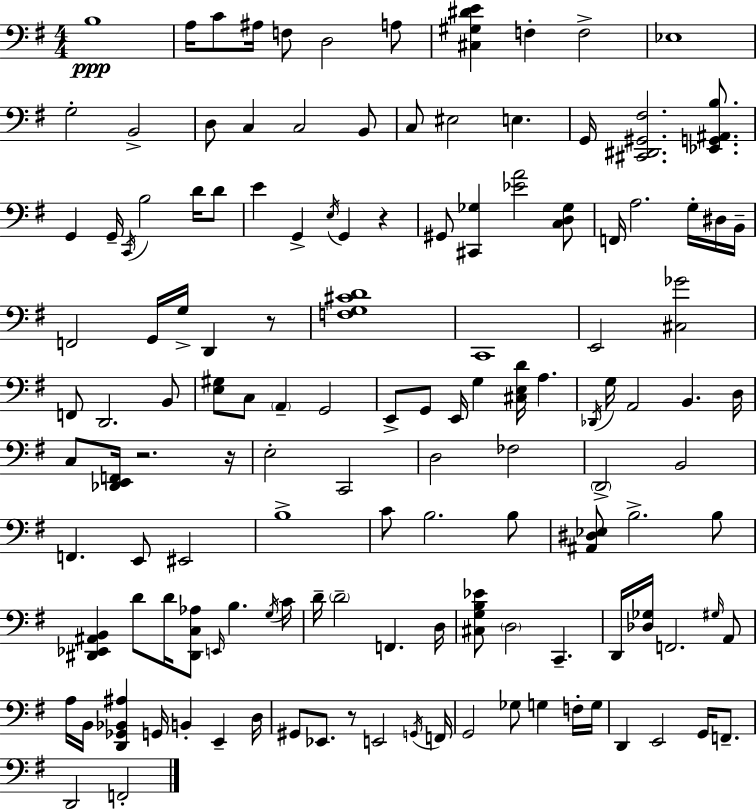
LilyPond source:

{
  \clef bass
  \numericTimeSignature
  \time 4/4
  \key e \minor
  b1\ppp | a16 c'8 ais16 f8 d2 a8 | <cis gis dis' e'>4 f4-. f2-> | ees1 | \break g2-. b,2-> | d8 c4 c2 b,8 | c8 eis2 e4. | g,16 <cis, dis, gis, fis>2. <ees, g, ais, b>8. | \break g,4 g,16-- \acciaccatura { c,16 } b2 d'16 d'8 | e'4 g,4-> \acciaccatura { e16 } g,4 r4 | gis,8 <cis, ges>4 <ees' a'>2 <c d ges>8 | f,16 a2. g16-. dis16 b,16-- | \break f,2 g,16 g16-> d,4 r8 | <f g cis' d'>1 | c,1 | e,2 <cis ges'>2 | \break f,8 d,2. b,8 | <e gis>8 c8 \parenthesize a,4-- g,2 | e,8-> g,8 e,16 g4 <cis e d'>16 a4. | \acciaccatura { des,16 } g16 a,2 b,4. d16 | \break c8 <des, e, f,>16 r2. r16 | e2-. c,2 | d2 fes2 | \parenthesize d,2-> b,2 | \break f,4. e,8 eis,2 | b1-> | c'8 b2. b8 | <ais, dis ees>8 b2.-> b8 | \break <dis, ees, ais, b,>4 d'8 d'16 <dis, c aes>8 \grace { e,16 } b4. \acciaccatura { g16 } c'16 | d'16-- \parenthesize d'2-- f,4. d16 | <cis g b ees'>8 \parenthesize d2 c,4.-- | d,16 <des ges>16 f,2. \grace { gis16 } a,8 | \break a16 b,16 <d, ges, bes, ais>4 g,16 b,4-. e,4-- d16 | gis,8 ees,8. r8 e,2 \acciaccatura { g,16 } f,16 | g,2 ges8 g4 f16-. g16 | d,4 e,2 g,16 f,8.-- | \break d,2 f,2-. | \bar "|."
}